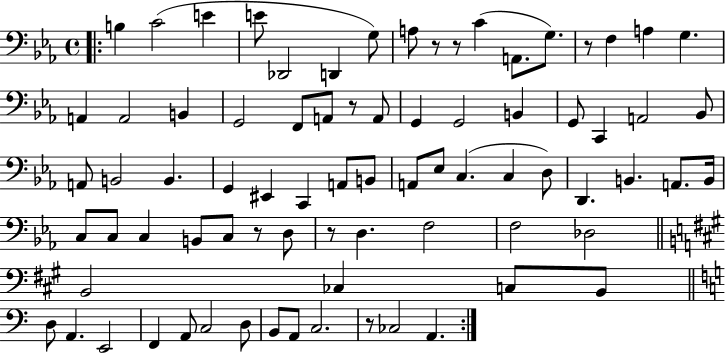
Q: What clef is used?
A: bass